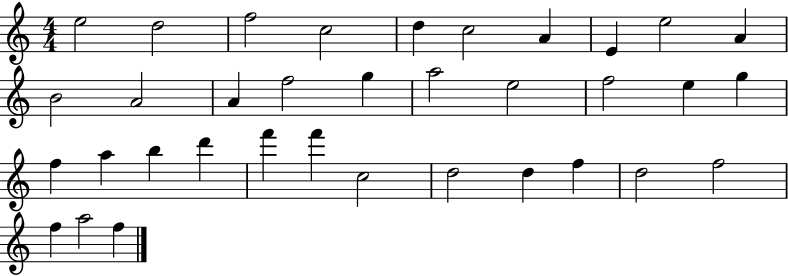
{
  \clef treble
  \numericTimeSignature
  \time 4/4
  \key c \major
  e''2 d''2 | f''2 c''2 | d''4 c''2 a'4 | e'4 e''2 a'4 | \break b'2 a'2 | a'4 f''2 g''4 | a''2 e''2 | f''2 e''4 g''4 | \break f''4 a''4 b''4 d'''4 | f'''4 f'''4 c''2 | d''2 d''4 f''4 | d''2 f''2 | \break f''4 a''2 f''4 | \bar "|."
}